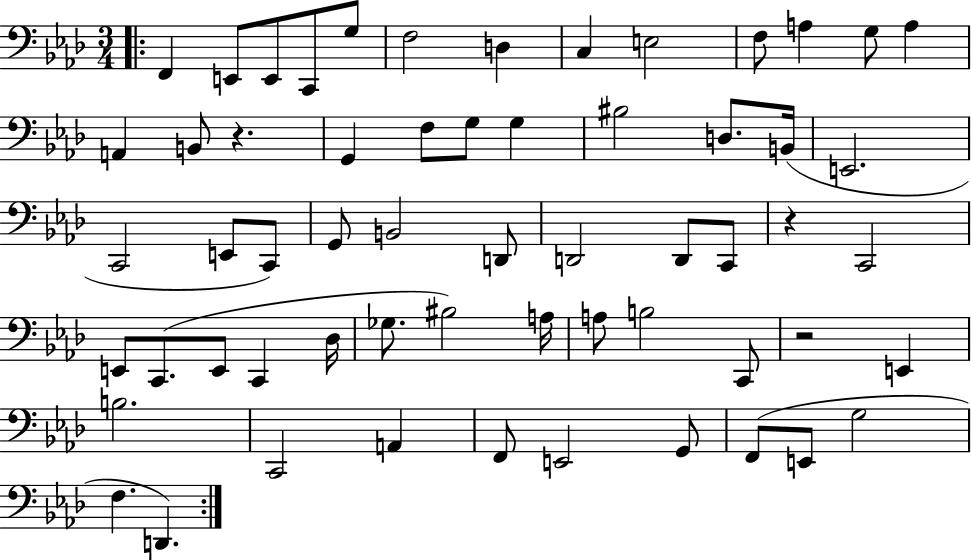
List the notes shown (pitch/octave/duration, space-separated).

F2/q E2/e E2/e C2/e G3/e F3/h D3/q C3/q E3/h F3/e A3/q G3/e A3/q A2/q B2/e R/q. G2/q F3/e G3/e G3/q B#3/h D3/e. B2/s E2/h. C2/h E2/e C2/e G2/e B2/h D2/e D2/h D2/e C2/e R/q C2/h E2/e C2/e. E2/e C2/q Db3/s Gb3/e. B#3/h A3/s A3/e B3/h C2/e R/h E2/q B3/h. C2/h A2/q F2/e E2/h G2/e F2/e E2/e G3/h F3/q. D2/q.